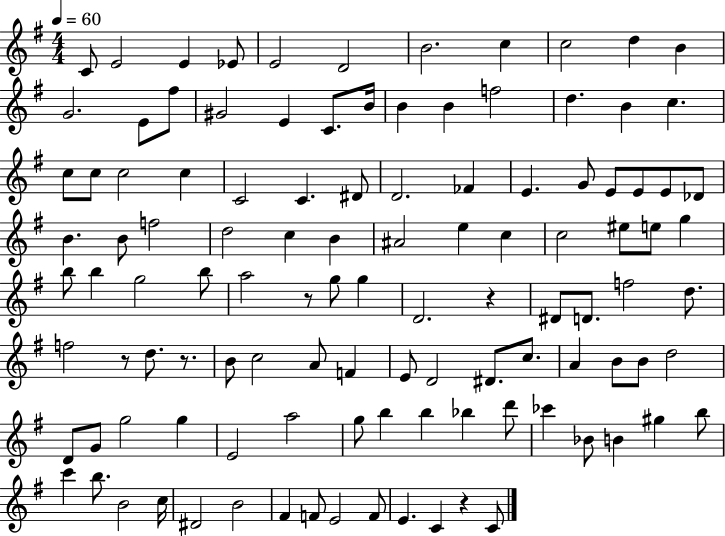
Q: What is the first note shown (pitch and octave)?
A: C4